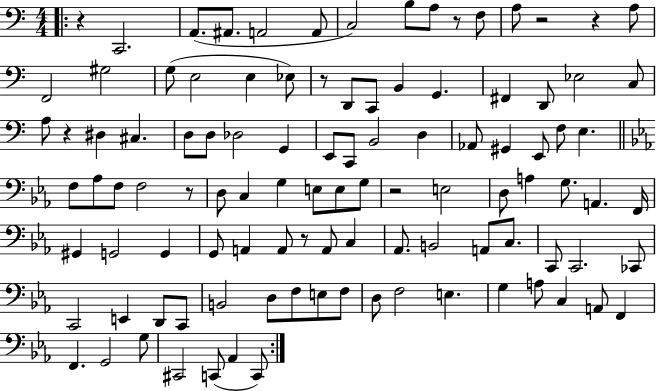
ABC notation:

X:1
T:
M:4/4
L:1/8
K:C clef=bass
|: z2 C,,6 | (A,,3/2 ^A,,3/2 =A,,4 =A,, | C,4) B, A, z F, | A, z4 z2 A, |
F,,4 ^G,4 | (G, E,4 E,2 _E,) | z D,, C,, B,,2 G,,3 | ^F,,2 D,, _E,4 C, |
A, z2 ^D,2 ^C,3 | D, D, _D,4 G,,2 | E,, C,, B,,4 D,2 | _A,, ^G,,2 E,, F, E,3 ||
K:Cm clef=bass
F, A, F, F,4 z | D, C,2 G,2 =E, =E, G, | z4 =E,4 | D, =A,2 G,3/2 =A,,3 F,,/2 |
^G,,2 =G,,4 =G,,2 | G,, =A,,2 =A,, z =A,, C,2 | A,,3/2 =B,,4 =A,, C,3/2 | C,, C,,6 _C,, |
C,,4 =E,,2 D,, C,, | =B,,4 D, F, =E, F, | D, F,4 =E,3 | G,2 =A, C,2 =A,, F,,2 |
F,,3 G,,4 G, | ^C,,4 (=C,, A,,2 =C,,) :|